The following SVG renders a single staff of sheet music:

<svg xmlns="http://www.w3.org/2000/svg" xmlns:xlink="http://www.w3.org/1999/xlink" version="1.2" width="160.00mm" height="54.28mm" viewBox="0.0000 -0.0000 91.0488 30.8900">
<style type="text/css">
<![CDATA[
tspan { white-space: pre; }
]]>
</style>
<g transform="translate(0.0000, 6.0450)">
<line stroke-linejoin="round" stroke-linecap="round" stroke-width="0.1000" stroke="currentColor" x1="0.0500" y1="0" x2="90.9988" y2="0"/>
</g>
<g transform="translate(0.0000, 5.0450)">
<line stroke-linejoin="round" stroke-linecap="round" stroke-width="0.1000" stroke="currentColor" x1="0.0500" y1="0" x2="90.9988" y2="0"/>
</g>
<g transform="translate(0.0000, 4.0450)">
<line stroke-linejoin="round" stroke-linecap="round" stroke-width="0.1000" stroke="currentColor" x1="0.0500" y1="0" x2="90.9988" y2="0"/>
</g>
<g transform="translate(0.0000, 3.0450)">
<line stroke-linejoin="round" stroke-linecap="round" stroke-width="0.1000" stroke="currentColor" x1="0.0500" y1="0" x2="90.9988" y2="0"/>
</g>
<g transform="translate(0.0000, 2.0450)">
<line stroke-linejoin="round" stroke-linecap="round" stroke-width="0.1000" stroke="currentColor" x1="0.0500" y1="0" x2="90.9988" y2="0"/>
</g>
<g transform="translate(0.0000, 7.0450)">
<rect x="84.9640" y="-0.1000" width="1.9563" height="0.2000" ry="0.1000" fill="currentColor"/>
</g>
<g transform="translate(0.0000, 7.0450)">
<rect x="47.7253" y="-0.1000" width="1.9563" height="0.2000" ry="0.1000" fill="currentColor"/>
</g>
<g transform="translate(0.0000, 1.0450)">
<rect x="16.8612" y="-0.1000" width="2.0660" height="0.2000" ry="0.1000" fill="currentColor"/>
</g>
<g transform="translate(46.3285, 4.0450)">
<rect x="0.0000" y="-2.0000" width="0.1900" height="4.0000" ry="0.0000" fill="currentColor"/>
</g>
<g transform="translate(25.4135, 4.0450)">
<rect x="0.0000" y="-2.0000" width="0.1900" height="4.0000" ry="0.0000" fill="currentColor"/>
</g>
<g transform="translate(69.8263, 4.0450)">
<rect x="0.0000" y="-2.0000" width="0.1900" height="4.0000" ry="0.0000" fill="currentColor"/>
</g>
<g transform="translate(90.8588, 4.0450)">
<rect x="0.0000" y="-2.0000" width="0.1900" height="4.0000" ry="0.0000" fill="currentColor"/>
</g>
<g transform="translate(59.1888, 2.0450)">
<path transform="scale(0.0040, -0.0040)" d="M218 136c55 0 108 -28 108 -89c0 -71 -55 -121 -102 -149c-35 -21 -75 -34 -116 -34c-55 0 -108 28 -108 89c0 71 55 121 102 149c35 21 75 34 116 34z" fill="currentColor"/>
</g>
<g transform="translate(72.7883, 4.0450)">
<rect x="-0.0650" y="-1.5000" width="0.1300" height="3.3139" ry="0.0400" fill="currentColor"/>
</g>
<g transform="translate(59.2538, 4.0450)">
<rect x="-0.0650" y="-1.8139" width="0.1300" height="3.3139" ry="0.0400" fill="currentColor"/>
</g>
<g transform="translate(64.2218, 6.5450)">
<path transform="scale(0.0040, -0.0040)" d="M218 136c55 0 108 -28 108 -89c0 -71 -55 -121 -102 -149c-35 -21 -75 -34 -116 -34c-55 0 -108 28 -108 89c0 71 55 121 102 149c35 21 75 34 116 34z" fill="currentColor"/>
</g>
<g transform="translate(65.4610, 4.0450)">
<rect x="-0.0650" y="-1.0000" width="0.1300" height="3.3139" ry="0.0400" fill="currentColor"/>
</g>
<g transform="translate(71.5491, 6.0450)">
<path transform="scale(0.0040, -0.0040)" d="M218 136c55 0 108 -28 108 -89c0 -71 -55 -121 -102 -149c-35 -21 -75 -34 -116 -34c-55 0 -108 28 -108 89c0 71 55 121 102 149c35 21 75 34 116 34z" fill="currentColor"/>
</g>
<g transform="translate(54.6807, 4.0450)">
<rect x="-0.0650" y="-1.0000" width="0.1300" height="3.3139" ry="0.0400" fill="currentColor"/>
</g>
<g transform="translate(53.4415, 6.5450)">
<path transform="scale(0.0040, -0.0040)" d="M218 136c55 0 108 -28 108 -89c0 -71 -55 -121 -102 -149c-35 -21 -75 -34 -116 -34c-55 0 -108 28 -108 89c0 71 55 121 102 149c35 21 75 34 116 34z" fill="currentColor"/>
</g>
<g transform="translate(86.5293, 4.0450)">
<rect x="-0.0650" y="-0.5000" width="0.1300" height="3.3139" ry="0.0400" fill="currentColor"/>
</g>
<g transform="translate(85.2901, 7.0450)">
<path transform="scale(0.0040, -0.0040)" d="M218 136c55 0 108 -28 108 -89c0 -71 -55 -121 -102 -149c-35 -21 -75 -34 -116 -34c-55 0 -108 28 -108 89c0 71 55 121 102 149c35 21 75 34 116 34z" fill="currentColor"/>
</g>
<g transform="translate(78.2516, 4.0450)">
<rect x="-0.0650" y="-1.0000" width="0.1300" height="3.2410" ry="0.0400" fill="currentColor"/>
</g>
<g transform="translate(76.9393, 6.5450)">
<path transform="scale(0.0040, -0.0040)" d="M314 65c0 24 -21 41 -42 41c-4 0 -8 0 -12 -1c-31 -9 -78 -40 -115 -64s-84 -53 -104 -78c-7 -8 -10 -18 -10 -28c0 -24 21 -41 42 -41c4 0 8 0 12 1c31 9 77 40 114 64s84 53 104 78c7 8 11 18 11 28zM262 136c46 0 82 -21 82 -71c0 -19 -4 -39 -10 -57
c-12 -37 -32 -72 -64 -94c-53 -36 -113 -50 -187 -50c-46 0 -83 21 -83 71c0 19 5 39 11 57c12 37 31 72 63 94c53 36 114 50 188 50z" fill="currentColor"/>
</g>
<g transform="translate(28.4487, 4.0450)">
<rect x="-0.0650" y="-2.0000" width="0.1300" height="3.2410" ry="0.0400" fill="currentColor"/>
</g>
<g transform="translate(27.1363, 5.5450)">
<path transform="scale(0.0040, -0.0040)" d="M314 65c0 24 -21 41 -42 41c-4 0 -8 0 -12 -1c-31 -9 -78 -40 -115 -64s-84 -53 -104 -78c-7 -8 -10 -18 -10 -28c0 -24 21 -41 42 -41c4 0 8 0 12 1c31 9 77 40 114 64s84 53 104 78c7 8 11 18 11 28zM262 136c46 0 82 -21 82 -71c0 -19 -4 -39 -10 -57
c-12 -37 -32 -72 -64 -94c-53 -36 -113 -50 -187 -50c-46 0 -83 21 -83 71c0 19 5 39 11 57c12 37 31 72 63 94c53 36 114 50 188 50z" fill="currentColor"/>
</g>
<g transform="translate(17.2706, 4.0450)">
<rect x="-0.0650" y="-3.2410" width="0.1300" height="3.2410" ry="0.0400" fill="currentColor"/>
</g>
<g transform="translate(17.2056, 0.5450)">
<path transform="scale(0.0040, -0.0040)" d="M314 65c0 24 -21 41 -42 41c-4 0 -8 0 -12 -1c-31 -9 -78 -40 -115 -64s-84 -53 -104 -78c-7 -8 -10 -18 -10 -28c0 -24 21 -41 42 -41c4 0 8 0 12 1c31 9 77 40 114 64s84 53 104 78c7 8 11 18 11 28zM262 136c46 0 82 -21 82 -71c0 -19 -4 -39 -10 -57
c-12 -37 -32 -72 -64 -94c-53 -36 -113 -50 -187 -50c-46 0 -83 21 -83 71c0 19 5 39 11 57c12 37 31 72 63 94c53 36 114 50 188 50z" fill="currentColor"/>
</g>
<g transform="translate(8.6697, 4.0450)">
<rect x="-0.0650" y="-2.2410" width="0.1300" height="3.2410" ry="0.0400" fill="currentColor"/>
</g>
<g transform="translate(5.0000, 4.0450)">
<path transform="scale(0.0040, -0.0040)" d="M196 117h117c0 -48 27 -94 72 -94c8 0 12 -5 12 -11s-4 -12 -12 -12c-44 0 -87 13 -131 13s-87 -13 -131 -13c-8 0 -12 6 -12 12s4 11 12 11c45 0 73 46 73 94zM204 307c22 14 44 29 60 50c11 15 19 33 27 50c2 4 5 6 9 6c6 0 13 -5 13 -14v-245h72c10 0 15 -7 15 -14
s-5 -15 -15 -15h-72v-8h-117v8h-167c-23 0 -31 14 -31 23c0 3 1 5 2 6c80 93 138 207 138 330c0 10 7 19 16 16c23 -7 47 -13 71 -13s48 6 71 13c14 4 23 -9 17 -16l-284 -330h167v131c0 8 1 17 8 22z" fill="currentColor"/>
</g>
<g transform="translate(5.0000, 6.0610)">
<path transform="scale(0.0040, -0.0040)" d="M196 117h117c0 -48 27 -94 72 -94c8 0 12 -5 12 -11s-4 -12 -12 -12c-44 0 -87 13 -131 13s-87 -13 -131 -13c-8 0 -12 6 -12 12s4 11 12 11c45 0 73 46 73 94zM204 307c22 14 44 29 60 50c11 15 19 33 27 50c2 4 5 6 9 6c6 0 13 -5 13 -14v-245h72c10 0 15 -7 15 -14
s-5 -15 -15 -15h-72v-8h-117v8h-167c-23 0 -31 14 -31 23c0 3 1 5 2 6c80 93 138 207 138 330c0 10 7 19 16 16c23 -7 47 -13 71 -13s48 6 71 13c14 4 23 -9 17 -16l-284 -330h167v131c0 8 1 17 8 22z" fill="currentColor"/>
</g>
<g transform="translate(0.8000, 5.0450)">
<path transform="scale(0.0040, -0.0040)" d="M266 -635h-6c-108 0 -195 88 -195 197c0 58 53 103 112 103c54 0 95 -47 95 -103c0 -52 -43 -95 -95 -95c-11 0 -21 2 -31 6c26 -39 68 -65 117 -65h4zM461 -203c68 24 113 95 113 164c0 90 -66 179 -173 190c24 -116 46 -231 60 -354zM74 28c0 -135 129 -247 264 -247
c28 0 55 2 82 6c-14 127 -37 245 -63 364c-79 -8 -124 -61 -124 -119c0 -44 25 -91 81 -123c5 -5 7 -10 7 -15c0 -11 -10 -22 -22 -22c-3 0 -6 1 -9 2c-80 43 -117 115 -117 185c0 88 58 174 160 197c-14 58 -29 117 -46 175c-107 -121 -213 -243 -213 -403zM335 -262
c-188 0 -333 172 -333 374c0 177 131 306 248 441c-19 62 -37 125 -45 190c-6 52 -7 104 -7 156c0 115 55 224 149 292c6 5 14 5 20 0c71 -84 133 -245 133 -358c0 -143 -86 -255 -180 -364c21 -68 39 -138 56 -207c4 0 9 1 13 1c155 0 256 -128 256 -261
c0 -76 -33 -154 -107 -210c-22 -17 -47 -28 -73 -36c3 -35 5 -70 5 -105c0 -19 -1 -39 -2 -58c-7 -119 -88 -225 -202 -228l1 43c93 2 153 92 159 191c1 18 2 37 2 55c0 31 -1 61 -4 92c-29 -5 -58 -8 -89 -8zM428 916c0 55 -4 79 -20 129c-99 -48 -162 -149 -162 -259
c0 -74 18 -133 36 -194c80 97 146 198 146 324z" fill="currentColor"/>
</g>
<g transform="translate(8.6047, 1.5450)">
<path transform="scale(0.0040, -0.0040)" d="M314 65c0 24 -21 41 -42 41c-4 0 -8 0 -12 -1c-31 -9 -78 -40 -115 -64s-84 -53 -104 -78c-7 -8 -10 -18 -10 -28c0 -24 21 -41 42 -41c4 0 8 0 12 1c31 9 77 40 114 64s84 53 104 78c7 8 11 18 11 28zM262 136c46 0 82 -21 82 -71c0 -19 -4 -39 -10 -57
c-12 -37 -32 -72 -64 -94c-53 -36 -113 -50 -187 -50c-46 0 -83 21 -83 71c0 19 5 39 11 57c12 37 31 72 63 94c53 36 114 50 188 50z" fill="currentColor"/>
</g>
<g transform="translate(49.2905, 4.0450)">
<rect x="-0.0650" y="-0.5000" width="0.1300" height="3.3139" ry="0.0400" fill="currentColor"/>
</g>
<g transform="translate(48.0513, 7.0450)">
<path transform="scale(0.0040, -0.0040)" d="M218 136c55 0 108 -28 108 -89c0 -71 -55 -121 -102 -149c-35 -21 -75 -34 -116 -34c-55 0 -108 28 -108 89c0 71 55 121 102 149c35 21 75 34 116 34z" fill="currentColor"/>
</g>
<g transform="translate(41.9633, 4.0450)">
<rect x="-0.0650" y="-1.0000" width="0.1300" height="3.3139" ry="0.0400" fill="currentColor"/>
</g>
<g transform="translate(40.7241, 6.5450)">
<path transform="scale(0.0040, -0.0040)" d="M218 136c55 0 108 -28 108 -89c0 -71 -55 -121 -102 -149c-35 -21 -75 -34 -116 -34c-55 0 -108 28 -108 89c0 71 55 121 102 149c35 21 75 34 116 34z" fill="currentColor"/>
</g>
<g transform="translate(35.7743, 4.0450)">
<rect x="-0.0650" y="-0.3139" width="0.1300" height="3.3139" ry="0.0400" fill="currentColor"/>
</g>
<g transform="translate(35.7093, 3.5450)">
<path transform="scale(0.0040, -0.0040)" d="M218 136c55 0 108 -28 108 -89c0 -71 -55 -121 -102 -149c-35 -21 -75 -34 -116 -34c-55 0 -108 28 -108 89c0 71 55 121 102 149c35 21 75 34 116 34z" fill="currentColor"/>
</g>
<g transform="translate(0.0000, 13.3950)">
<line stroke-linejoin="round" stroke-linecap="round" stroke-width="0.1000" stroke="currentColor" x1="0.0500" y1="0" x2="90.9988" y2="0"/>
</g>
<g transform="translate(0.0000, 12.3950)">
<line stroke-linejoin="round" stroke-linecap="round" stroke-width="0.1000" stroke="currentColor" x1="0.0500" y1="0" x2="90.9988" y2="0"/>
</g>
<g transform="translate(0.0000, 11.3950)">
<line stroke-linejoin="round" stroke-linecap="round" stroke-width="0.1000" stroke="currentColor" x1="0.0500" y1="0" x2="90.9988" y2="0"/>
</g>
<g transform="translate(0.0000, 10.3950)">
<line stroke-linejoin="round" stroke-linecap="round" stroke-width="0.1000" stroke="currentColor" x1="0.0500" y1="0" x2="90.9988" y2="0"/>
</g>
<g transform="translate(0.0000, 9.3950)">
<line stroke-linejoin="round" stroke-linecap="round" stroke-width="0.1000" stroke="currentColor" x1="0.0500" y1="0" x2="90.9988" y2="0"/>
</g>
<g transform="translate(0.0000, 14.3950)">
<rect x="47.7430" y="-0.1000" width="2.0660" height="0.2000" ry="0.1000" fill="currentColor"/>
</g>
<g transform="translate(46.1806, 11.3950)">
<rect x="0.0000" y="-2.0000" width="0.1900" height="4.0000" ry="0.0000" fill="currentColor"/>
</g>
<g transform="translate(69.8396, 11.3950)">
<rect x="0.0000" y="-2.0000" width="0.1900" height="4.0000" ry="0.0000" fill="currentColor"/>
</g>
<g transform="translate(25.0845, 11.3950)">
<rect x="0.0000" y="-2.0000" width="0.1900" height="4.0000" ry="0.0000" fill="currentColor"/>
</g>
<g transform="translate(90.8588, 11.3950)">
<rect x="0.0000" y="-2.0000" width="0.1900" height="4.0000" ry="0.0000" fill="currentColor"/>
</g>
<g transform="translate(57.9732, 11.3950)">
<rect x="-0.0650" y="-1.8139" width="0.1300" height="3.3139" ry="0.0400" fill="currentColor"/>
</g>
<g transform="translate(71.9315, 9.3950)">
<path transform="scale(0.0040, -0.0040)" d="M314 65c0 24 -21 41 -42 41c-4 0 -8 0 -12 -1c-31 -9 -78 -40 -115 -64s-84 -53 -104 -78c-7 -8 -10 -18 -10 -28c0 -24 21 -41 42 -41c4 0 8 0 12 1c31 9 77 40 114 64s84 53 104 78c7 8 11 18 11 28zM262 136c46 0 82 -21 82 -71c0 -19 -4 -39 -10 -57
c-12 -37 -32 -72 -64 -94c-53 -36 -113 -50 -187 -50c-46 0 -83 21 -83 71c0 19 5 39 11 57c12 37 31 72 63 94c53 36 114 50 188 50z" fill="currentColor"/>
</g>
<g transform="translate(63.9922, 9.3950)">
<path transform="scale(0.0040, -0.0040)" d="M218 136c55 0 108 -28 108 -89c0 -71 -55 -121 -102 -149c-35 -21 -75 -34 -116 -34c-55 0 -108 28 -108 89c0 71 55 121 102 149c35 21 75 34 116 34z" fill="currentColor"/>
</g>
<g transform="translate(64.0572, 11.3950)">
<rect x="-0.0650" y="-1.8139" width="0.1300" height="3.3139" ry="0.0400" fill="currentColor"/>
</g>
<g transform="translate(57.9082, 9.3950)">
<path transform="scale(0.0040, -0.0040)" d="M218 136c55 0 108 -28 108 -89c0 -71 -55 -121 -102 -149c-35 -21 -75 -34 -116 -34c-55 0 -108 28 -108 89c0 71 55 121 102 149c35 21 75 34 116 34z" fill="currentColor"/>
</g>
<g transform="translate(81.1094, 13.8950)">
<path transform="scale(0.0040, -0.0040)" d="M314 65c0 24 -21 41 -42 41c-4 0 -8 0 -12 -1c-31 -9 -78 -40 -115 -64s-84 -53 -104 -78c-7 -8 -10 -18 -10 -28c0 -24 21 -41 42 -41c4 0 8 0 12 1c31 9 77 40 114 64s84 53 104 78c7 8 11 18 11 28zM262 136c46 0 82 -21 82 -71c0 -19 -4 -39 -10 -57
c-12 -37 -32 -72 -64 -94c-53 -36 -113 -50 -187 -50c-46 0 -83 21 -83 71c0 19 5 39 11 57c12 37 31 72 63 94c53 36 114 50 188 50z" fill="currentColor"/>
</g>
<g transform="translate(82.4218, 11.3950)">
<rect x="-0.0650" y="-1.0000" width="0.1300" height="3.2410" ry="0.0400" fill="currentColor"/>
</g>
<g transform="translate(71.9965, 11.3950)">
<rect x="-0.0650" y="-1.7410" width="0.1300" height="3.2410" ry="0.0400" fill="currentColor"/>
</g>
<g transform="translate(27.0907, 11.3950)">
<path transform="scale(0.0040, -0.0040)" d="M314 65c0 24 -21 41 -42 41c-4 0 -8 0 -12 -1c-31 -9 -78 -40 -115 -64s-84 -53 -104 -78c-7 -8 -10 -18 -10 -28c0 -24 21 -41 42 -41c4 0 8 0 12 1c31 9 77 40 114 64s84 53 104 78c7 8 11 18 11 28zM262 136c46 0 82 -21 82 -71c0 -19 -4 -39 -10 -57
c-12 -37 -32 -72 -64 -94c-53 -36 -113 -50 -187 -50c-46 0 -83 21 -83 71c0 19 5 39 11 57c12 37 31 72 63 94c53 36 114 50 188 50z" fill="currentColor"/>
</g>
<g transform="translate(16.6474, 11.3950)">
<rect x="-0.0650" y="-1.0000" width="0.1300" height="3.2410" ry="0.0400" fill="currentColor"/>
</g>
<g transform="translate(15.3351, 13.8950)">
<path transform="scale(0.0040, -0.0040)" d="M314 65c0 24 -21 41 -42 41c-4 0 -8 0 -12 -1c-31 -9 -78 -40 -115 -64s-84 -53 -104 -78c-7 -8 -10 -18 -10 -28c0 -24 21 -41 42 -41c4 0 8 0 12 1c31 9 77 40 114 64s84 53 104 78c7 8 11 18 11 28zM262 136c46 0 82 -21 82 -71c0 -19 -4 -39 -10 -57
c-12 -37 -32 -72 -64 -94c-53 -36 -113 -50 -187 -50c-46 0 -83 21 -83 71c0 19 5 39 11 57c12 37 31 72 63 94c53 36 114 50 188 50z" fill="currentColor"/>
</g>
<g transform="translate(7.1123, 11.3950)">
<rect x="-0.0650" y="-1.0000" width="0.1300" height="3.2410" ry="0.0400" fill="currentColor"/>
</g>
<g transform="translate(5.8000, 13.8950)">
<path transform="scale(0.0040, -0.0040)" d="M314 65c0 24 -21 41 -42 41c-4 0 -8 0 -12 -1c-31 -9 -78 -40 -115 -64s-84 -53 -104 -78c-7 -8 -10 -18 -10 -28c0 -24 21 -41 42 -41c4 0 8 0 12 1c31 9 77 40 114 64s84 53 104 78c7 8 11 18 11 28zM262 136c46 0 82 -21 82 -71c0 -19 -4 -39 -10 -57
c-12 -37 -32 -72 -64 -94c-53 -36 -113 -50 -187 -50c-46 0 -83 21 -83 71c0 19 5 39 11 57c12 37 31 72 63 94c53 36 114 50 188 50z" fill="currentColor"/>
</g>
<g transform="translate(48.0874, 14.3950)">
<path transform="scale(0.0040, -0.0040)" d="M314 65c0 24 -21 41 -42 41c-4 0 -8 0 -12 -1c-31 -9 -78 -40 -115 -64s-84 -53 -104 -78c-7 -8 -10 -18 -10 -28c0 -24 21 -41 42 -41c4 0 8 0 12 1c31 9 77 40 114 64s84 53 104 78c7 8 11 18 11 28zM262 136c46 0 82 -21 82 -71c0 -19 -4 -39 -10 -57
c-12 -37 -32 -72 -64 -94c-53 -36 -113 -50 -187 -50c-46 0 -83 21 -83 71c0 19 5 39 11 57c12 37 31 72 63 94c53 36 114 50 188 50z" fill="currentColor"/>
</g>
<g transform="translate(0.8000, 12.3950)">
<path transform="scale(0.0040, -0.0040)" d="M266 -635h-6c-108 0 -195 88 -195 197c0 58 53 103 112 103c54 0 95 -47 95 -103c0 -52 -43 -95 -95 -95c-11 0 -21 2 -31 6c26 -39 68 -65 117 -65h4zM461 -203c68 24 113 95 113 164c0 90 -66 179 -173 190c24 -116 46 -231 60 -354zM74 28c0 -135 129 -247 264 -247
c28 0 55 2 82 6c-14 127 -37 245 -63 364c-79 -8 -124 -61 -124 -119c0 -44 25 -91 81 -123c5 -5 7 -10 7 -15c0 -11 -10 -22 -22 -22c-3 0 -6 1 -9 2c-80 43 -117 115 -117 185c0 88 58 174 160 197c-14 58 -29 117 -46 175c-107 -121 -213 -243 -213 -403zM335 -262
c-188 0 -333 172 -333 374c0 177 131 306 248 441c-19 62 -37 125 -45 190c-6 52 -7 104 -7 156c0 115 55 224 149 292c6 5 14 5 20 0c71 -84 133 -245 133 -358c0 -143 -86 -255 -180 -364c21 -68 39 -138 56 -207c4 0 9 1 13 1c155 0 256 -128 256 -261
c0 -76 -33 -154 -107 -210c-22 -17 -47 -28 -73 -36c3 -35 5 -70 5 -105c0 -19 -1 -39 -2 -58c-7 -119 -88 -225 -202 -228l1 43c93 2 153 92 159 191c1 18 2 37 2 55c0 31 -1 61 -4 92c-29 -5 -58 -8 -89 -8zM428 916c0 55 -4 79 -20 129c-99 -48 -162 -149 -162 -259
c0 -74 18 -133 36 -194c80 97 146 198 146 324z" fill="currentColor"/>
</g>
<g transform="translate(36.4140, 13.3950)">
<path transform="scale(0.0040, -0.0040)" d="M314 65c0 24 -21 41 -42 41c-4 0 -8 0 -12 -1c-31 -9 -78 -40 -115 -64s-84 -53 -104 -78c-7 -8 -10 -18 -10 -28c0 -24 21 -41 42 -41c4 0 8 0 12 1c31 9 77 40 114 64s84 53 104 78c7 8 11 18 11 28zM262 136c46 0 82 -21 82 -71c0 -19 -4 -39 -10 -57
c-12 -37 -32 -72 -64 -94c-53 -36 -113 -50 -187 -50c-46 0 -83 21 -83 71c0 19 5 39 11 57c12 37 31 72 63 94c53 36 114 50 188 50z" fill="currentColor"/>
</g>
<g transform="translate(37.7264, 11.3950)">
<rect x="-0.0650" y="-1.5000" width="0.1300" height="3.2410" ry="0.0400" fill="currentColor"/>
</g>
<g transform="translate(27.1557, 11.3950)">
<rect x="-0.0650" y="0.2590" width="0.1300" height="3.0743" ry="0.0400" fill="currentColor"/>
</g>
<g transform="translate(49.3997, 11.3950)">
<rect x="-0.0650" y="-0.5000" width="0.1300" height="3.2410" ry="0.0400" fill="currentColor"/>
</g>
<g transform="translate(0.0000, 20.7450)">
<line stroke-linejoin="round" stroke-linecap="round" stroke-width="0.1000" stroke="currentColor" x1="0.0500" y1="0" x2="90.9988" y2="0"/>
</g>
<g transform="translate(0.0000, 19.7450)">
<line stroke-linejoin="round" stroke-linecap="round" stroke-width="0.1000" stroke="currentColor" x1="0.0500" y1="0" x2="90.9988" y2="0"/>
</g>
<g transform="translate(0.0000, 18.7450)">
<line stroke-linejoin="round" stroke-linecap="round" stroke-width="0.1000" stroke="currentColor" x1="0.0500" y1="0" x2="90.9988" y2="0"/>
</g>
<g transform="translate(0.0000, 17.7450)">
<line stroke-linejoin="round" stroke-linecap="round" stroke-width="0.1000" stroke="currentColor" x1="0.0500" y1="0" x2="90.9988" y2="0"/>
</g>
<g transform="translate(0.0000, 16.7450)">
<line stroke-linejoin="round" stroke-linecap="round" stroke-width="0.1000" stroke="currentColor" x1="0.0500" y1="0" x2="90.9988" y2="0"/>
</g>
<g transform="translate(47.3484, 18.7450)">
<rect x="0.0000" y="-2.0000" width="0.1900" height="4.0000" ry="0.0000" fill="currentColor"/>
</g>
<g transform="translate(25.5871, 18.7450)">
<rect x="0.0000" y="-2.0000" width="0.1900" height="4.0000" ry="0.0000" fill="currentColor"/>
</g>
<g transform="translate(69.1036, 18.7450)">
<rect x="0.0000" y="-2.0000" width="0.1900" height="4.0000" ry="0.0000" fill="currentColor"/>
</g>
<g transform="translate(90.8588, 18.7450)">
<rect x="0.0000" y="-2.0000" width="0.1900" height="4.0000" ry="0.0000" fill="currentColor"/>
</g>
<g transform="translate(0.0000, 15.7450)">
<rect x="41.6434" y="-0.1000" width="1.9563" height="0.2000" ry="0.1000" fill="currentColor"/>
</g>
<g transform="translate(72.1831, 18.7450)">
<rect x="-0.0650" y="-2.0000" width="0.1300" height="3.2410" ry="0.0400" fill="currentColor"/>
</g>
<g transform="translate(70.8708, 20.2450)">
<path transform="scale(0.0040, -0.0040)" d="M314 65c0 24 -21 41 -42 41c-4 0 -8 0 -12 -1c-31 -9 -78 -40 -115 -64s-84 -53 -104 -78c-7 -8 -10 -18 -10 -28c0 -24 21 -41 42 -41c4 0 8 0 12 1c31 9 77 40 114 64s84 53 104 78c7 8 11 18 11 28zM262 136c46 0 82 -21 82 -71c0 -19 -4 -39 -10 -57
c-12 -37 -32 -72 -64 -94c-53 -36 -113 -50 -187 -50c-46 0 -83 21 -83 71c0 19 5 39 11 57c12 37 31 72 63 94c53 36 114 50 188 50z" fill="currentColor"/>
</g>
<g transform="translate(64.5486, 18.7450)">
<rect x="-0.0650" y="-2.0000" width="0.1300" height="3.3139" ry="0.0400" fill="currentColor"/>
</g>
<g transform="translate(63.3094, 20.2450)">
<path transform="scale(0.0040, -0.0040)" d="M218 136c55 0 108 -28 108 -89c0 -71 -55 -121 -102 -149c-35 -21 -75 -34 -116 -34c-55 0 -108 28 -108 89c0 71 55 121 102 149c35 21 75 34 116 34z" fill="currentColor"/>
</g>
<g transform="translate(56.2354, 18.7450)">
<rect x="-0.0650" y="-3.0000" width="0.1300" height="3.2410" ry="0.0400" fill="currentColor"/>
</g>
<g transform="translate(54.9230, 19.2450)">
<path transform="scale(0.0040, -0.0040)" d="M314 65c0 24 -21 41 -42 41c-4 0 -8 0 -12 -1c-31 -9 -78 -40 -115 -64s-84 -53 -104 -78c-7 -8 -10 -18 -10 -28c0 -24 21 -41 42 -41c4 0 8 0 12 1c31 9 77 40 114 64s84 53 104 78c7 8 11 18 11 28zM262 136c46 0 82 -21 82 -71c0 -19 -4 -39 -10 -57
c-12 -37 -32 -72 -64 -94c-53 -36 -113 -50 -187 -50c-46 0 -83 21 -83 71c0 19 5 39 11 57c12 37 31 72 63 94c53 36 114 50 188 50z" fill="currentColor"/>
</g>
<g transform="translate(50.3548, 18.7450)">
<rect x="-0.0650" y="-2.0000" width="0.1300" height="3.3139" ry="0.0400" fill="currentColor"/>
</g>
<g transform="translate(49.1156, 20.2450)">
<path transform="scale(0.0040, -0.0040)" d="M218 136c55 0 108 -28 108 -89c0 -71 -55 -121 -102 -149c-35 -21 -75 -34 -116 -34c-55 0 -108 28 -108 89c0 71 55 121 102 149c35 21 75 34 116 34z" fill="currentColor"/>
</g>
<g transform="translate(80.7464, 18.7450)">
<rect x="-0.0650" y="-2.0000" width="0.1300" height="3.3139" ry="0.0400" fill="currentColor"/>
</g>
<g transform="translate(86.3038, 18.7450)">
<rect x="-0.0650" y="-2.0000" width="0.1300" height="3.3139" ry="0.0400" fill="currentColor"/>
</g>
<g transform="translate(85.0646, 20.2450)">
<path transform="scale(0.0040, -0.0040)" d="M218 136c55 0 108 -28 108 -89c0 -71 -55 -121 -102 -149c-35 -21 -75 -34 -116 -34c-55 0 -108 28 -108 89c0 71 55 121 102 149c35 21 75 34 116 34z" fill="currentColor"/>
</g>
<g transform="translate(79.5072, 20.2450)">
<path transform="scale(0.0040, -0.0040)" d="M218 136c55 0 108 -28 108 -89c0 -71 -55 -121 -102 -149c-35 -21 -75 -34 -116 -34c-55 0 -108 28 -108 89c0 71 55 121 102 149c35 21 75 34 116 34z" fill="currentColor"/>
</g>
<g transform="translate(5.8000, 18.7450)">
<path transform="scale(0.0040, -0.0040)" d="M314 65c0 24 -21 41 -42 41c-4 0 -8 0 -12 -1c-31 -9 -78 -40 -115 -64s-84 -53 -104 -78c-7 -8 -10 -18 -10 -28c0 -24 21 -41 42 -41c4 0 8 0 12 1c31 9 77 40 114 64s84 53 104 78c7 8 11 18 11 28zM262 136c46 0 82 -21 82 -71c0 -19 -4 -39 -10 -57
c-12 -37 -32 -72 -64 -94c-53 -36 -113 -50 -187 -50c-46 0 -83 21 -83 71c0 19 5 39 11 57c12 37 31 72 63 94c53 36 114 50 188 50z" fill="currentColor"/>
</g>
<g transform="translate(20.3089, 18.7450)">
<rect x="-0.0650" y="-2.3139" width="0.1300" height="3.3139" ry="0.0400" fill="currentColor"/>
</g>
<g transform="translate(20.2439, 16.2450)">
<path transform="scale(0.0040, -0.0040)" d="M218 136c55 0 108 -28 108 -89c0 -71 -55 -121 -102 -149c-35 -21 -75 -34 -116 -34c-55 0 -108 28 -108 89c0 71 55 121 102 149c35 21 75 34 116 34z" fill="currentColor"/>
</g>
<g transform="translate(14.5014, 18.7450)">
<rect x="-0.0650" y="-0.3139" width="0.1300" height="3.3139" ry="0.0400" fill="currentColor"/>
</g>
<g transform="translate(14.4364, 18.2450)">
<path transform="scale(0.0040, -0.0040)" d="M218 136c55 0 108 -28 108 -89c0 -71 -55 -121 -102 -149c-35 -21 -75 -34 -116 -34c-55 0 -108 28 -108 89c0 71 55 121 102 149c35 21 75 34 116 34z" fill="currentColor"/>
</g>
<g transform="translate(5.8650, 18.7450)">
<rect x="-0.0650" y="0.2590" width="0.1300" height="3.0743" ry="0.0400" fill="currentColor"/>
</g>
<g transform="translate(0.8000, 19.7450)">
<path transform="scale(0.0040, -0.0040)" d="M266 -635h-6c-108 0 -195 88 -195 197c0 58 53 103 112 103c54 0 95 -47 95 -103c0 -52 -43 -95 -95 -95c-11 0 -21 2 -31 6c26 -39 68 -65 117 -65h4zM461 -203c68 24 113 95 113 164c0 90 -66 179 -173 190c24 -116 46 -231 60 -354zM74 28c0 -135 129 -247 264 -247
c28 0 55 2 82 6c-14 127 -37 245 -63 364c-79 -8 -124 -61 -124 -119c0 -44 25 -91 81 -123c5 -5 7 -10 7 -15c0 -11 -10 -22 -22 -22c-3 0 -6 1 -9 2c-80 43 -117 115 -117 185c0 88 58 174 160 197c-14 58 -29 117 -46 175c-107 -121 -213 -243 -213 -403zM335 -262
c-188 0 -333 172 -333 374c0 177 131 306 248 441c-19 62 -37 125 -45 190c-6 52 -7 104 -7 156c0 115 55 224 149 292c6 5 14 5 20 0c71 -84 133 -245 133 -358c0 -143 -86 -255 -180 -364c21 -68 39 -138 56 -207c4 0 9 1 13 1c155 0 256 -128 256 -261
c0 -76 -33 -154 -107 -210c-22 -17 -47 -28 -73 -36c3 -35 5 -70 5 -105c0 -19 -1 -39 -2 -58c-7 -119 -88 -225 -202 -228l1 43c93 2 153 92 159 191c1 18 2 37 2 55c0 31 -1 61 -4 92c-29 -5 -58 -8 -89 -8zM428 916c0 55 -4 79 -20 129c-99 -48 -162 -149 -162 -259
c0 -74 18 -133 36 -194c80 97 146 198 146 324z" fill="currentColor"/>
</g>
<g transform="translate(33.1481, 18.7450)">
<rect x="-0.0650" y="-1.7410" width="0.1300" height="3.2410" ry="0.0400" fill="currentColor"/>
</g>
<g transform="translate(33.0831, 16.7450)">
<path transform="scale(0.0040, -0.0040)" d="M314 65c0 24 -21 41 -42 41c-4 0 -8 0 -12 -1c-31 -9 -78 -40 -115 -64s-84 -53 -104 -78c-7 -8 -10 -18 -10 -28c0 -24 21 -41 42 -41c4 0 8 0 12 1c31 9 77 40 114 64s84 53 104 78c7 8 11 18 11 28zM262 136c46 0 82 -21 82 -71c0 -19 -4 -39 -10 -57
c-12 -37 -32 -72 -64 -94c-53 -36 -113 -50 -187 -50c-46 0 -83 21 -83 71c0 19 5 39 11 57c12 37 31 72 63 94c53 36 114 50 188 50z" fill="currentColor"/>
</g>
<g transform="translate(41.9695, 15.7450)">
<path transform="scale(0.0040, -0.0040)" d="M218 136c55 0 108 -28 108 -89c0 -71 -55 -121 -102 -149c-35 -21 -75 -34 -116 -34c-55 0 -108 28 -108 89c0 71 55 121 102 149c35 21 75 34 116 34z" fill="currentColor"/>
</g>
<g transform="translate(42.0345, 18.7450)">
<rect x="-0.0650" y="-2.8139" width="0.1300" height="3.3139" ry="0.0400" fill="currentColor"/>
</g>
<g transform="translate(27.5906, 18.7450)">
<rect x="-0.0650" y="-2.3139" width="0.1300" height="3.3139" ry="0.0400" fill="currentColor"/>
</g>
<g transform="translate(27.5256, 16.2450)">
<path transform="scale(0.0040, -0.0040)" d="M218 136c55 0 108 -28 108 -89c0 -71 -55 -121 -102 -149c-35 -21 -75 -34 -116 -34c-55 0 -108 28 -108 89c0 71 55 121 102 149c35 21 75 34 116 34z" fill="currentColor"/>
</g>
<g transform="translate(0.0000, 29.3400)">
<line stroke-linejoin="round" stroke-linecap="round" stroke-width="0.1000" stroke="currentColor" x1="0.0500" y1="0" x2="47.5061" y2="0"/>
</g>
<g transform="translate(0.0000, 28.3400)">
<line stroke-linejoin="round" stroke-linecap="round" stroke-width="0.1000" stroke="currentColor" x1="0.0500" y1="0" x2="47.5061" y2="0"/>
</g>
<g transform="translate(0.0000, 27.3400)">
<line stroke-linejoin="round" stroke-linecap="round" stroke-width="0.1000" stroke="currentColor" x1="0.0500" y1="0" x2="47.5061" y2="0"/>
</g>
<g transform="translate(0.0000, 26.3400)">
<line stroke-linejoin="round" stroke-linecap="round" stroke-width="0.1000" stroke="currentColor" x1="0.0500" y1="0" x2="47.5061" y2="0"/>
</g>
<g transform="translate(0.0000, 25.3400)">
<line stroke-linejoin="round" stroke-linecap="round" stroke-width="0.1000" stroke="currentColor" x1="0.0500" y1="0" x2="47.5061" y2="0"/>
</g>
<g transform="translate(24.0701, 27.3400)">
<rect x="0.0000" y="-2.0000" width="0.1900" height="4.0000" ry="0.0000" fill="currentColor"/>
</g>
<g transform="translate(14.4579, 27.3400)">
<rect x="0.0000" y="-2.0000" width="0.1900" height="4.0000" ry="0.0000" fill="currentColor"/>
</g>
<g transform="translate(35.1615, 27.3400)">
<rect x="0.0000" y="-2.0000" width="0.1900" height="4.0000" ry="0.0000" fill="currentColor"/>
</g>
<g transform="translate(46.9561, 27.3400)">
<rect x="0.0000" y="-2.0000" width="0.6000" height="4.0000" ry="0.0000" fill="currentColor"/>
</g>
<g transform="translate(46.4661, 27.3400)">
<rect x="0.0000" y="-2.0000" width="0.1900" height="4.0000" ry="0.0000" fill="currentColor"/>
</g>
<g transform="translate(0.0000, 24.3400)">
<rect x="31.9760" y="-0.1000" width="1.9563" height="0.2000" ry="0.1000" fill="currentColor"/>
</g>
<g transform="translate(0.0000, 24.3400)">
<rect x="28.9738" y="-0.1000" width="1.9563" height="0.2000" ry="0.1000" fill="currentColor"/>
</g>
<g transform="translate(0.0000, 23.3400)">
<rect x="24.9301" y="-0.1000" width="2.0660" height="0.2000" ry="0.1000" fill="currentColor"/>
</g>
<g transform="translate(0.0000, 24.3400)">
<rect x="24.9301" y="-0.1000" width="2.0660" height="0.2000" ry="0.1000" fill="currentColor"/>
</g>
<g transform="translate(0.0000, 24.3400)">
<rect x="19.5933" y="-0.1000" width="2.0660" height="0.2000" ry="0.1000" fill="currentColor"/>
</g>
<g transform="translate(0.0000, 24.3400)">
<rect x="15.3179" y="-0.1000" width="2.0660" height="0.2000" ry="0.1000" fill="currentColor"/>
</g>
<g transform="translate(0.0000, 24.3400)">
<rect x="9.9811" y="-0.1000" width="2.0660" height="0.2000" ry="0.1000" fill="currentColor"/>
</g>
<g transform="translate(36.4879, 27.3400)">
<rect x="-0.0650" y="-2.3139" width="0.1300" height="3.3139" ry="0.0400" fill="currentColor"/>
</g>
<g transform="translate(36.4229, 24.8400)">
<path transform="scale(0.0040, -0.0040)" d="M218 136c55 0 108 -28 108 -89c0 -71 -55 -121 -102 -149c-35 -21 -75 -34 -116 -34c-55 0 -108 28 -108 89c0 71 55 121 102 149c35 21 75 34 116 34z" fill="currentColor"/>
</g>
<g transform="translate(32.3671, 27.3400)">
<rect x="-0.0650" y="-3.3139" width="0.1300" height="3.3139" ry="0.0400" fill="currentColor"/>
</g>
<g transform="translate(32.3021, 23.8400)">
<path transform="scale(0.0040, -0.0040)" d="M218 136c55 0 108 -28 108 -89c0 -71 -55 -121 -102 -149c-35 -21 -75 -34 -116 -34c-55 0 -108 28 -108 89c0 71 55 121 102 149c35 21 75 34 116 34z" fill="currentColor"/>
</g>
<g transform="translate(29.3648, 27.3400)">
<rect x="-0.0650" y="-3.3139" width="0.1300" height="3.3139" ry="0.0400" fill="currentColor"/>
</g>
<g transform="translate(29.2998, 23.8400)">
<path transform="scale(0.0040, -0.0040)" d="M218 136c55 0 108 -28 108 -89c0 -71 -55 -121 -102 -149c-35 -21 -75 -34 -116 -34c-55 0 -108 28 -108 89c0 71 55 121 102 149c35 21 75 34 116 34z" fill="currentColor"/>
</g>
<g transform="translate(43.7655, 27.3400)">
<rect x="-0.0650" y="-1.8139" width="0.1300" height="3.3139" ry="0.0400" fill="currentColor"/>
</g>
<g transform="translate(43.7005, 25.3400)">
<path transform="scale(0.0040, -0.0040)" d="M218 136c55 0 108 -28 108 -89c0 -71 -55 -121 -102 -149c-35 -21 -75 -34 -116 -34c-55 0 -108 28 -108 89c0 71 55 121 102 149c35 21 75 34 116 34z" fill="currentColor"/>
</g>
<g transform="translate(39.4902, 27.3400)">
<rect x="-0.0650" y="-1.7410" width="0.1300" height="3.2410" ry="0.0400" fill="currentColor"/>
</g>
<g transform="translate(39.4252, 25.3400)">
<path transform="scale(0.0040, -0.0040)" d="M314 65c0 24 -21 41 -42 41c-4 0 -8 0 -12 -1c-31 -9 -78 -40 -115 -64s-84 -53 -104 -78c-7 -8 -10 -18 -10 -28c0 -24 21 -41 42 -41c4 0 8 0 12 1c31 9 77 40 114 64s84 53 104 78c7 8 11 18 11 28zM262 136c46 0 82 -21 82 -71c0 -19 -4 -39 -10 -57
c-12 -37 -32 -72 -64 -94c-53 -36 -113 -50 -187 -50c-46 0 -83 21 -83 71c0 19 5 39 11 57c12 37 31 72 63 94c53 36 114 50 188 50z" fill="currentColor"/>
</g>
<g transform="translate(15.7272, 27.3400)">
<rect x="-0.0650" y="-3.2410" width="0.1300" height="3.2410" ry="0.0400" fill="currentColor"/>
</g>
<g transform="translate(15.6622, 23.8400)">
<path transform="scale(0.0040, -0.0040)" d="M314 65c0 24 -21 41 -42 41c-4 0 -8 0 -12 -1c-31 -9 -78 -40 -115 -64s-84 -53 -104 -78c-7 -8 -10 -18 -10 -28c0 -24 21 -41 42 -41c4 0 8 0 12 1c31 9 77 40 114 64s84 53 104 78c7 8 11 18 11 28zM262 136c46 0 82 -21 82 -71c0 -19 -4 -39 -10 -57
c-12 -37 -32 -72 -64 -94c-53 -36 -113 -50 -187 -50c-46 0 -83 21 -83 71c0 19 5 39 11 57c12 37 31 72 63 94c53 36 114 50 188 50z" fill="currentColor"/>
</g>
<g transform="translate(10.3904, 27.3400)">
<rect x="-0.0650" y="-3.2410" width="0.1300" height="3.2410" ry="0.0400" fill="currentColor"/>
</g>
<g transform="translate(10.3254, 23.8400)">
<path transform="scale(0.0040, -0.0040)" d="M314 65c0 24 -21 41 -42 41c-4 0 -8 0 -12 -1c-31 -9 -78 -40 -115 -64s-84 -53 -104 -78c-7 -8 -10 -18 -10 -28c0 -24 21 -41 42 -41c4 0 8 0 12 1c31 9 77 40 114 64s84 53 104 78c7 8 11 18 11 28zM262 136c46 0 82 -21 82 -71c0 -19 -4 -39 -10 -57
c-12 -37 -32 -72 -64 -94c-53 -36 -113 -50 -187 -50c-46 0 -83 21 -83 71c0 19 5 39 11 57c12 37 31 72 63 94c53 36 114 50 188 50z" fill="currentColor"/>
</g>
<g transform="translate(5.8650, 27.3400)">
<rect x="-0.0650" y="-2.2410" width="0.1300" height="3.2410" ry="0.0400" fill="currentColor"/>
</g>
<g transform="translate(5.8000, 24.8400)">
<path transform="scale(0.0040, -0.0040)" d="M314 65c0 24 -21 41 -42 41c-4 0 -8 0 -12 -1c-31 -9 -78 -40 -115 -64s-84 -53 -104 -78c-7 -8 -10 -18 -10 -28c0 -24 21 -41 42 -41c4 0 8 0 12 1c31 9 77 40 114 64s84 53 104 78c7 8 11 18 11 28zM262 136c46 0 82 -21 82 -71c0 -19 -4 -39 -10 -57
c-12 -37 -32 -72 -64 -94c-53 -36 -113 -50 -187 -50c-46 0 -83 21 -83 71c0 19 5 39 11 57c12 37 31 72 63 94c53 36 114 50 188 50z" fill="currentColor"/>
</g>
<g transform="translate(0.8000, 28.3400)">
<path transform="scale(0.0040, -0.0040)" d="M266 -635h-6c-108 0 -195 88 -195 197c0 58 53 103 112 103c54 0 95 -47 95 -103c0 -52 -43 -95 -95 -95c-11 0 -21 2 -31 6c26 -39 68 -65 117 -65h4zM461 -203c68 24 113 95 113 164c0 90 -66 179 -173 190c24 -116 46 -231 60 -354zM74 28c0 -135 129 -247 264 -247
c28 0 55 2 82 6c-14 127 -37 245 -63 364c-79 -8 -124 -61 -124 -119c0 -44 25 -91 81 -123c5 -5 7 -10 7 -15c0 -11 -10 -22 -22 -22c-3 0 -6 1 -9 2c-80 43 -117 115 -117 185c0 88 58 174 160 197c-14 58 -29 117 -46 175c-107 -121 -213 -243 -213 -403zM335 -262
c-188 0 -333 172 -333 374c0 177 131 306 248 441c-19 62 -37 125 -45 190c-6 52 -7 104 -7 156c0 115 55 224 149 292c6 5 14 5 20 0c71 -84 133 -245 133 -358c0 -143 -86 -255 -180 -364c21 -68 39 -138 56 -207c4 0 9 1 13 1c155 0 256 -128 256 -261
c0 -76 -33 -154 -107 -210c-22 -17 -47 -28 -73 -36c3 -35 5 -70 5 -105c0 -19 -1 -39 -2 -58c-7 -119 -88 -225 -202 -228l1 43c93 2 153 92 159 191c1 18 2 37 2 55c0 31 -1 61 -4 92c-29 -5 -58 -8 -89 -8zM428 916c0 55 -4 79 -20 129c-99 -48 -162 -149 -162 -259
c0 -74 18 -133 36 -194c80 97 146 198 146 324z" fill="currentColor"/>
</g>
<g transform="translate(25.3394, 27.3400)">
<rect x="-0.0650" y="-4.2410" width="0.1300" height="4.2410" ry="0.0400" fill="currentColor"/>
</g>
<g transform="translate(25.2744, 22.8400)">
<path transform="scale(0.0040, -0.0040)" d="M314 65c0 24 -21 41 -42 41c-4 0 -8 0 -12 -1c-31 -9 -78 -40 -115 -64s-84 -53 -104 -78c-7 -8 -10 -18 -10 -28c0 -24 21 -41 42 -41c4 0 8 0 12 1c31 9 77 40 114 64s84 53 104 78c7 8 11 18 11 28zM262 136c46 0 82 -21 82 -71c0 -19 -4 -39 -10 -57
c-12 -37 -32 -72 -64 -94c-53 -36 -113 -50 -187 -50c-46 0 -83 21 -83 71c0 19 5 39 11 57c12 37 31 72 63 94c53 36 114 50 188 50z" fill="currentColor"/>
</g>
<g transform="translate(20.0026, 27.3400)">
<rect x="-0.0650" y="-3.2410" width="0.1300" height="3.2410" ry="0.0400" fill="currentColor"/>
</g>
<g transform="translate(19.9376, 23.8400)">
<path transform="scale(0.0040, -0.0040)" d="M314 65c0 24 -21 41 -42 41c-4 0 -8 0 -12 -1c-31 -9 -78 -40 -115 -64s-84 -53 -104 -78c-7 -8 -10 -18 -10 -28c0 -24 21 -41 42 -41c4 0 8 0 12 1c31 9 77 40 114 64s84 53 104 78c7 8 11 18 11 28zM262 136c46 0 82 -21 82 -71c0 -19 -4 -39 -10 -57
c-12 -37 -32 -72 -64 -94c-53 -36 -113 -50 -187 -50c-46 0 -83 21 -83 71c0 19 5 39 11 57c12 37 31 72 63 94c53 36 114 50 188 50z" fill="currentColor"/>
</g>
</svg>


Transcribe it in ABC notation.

X:1
T:
M:4/4
L:1/8
K:C
g4 b4 | F4 c2 D2 | C2 D2 f2 D2 | E2 D4 C2 |
D4 D4 | B4 E4 | C4 f2 f2 | f4 D4 |
B4 c2 g2 | g2 f4 a2 | F2 A4 F2 | F4 F2 F2 |
g4 b4 | b4 b4 | d'4 b2 b2 | g2 f4 f2 |]